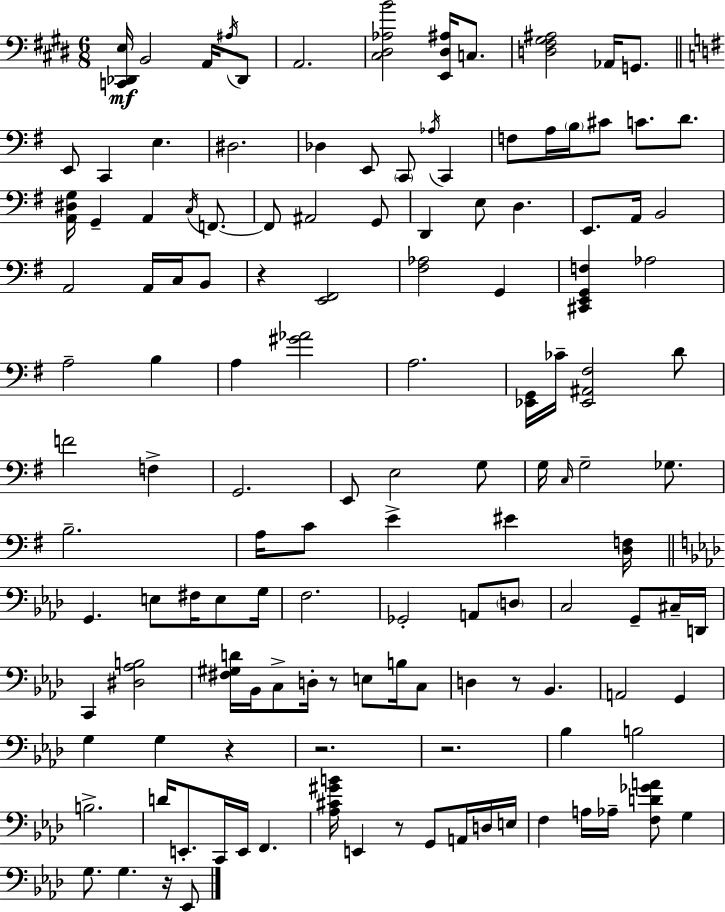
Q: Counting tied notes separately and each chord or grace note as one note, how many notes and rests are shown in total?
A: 133